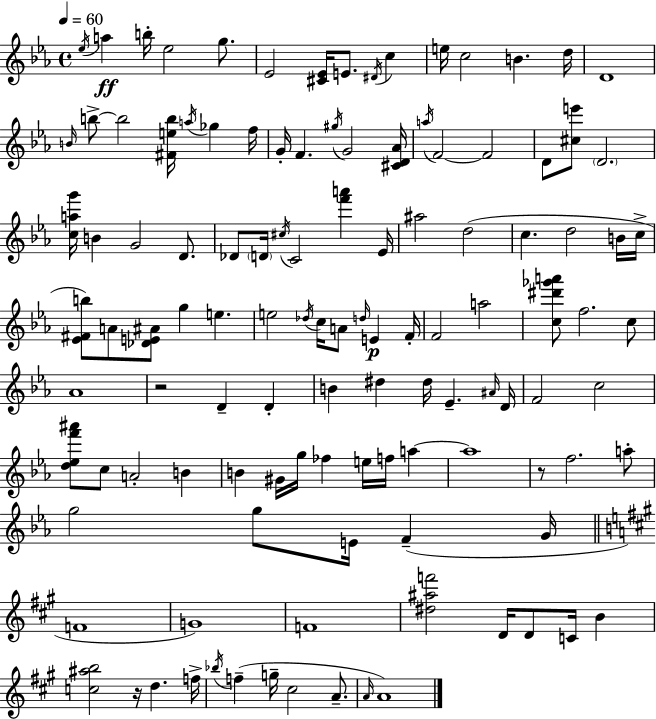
X:1
T:
M:C
L:1/8
Q:1/4=60
K:Cm
{/e/2} !ff!=a2 .=b/2 e4 g3/2 | E4 [^CE]/2 =E3/2 {/^D/2} =c2 | =e/2 c4 =B3 d/2 | D8 |
{=B/2} !accent!=b- =b4 [^F=e=b]/2 {/=a/2} _g2 =f/2 | .G/2 F3 {/^g/2} =G4 [^CDA]/2 | {/=a/2} F4- F4 | D [^c=e'] D6 |
[c=ag']/2 =B2 G4 D3/2 | _D =D/2 {/^c/2} =C4 [f'=a']2 E/2 | ^a4 (d4 | c3 d4 =B/2 !accent!c/2 |
[E^F=b]) =A [_D=E^A] g2 =e3 | =e4 {/_d/2} c/2 =A {=d/2} !p!=E2 .F/2 | F4 =a4 | [c^d'_g'=a'] f6 c |
A8 | z4 !tenuto!D2 .D2 | =B2 ^d2 ^d/2 !tenuto!E3 {^A/2} =D/2 | F4 c4 |
[def'^a'] c .=A4 =B2 | =B2 ^G/2 =g/2 _f2 =e/2 =f/2 =a2- | =a8 | z f6 .=a |
g4 g =E/2 (!tenuto!F2 G/2 ||
K:A
=F8 | =G8) | =F8 | [^d^a=f']4 =D/2 =D =C/2 B2 |
[=c^ab]4 z/2 d3 !accent!=f/2 | {/_b/2} (!tenuto!=f2 !tenuto!=g/2 c4 !tenuto!A3/2 | {A/2} A8) |]